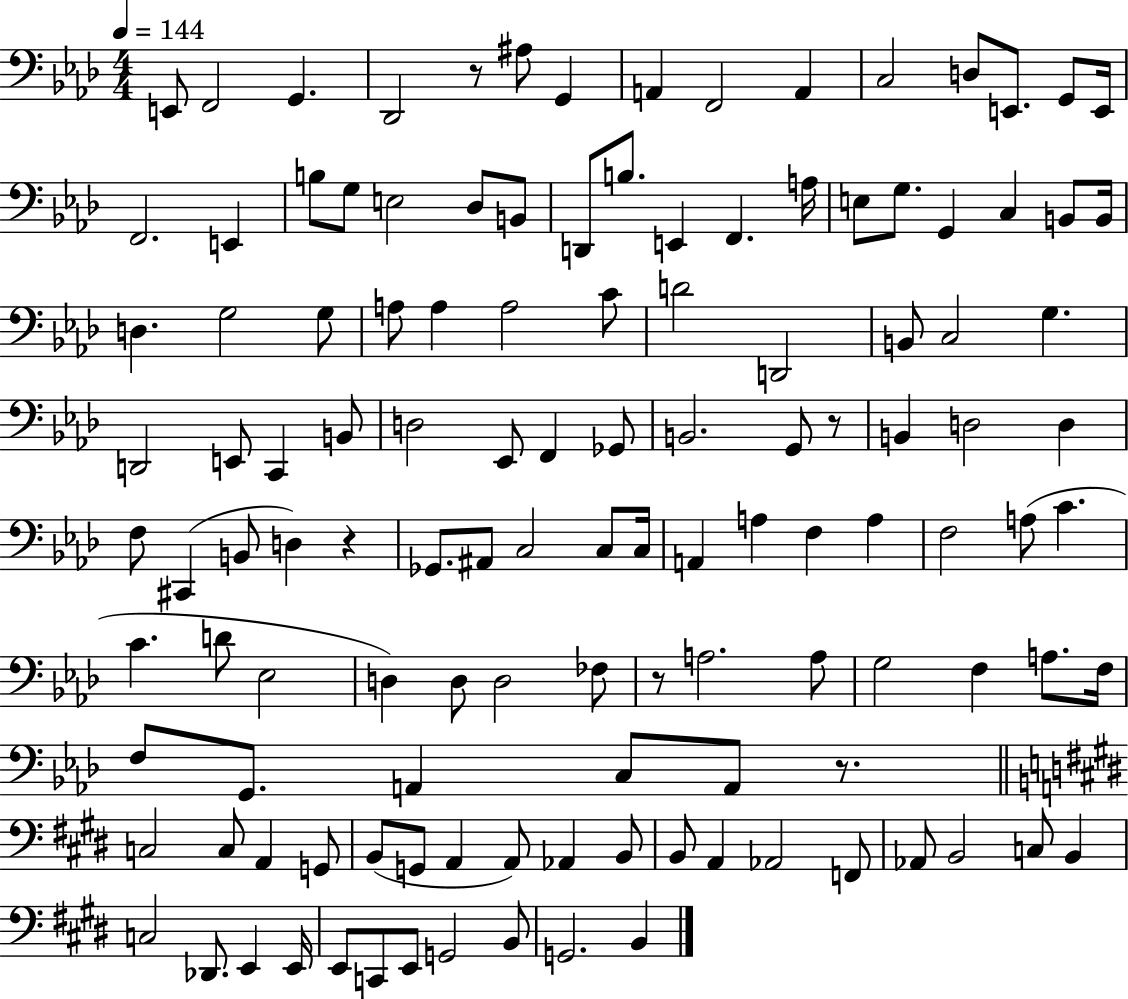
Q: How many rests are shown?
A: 5